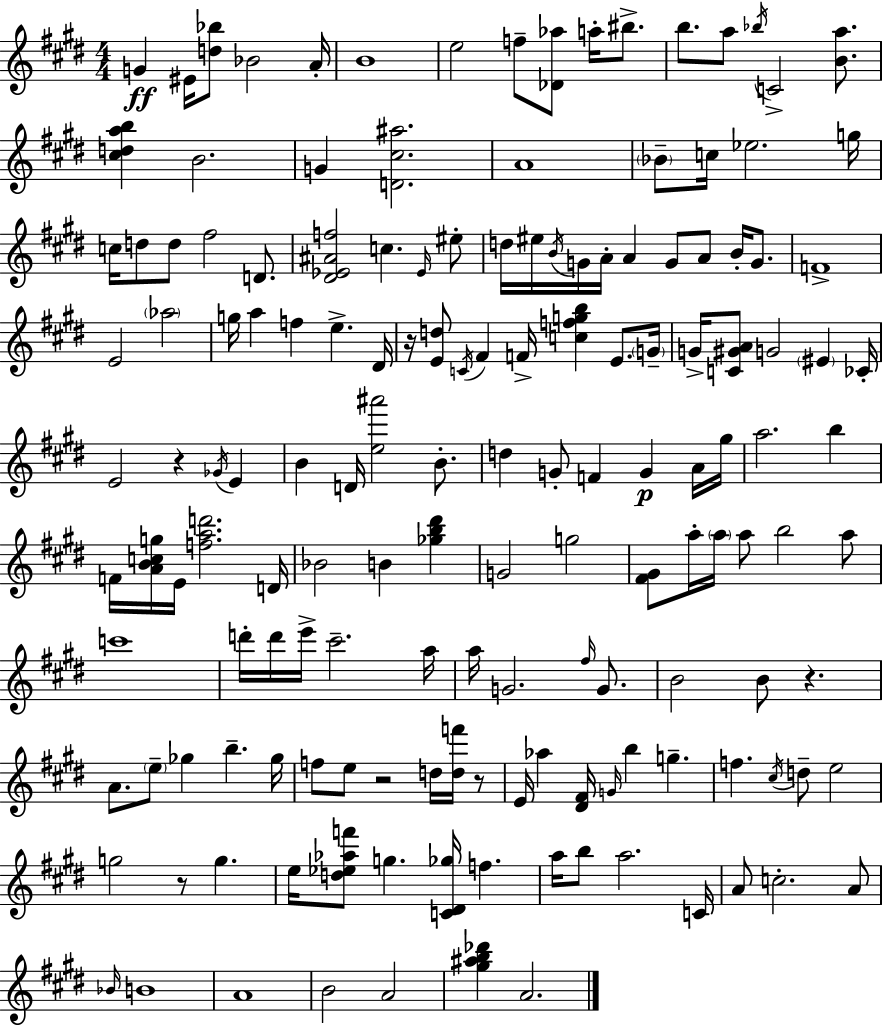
X:1
T:
M:4/4
L:1/8
K:E
!ff!=G2 ^E/2 [=d_b] _B4 .A/2 | B8 | e4 !tenuto!=f [_D_a] .=a/2 !accent!^b3/2 | b3/2 a {/_b/2} !accent!=C4 [=Ba]3/2 |
[c=dab]2 B6 | =G2 [=Dc^a]6 | A8 | !tenuto!_B =c/2 _e6 =g/2 |
=c/2 =d =d f4 =D3/2 | [D_E^A=f]4 =c3 {_E/2} .^e | =d/2 ^e/2 {/B/2} =G/2 .A/2 A2 =G A .B/2 =G3/2 | !accent!=F8 |
E4 _a4 | =g/2 a2 =f2 !accent!e3 D/2 | z/2 [E=d] {/=C/2} F2 !accent!=F/2 [=c=f=gb]2 E3/2 !tenuto!=G/2 | !accent!=G/2 [=C^GA] =G4 ^E2 ._C/2 |
E4 z2 {/_G/2} E2 | B2 =D/2 [e^a']4 .B3/2 | =d2 .=G =F2 !p!=G2 A/2 ^g/2 | a6 b2 |
=F/2 [AB=c=g]/2 E/2 [=fa=d']6 =D/2 | _B4 =B2 [_g=bd']2 | =G4 =g4 | [FG] .a/2 a/2 a b4 a |
=c'8 | .=d'/2 =d'/2 !accent!e'/2 !tenuto!c'6 a/2 | a/2 =G6 {f/2} =G3/2 | B4 B z3 |
A3/2 !tenuto!e _g2 !tenuto!b3 _g/2 | =f e z4 =d/2 [=d=f']/2 z | E/2 _a2 [DF]/2 {=G/2} b2 !tenuto!=g3 | =f3 {/c/2} !tenuto!=d e4 |
=g4 z =g3 | e/2 [=d_e_a=f'] =g3 [=C^D_g]/2 =f3 | a/2 b a6 =C/2 | A .=c6 A |
{_B/2} =B8 | A8 | B4 A4 | [g^ab_d']2 =A6 |]